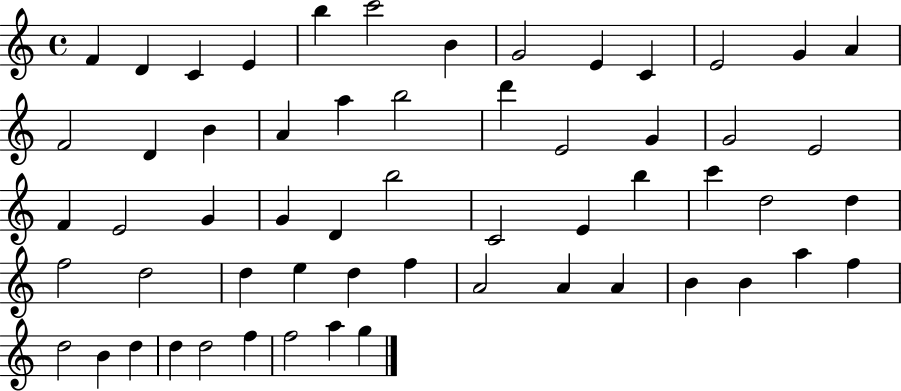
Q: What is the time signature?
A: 4/4